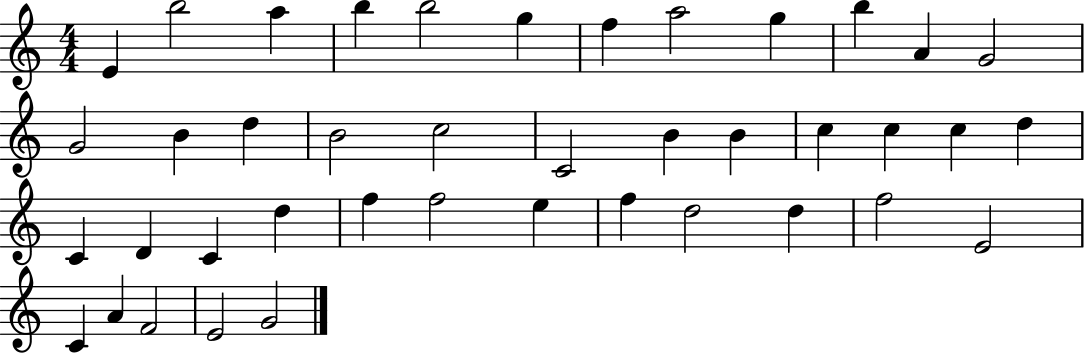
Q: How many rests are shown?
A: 0